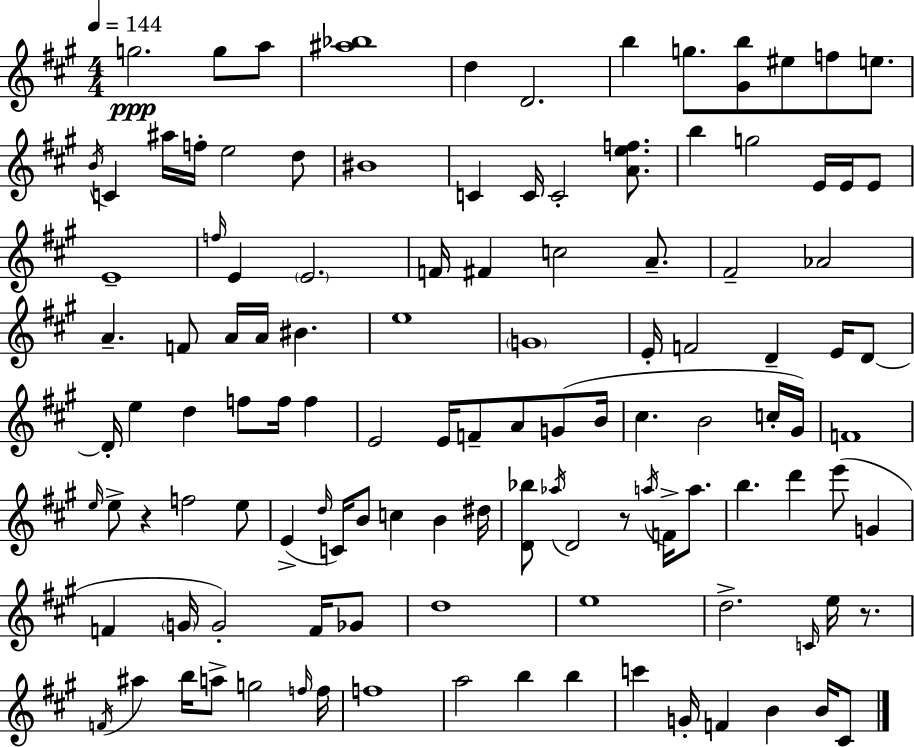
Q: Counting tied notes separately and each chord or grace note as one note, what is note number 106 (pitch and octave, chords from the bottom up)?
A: F5